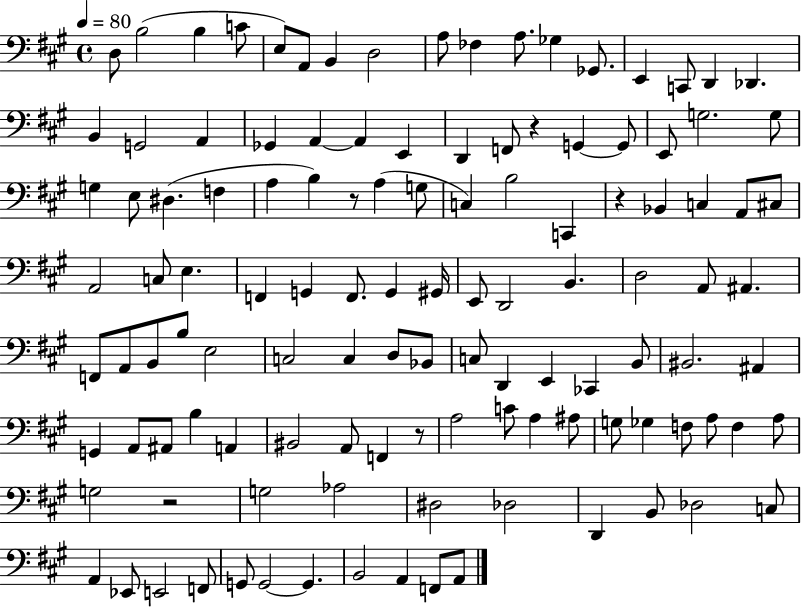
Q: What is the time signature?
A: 4/4